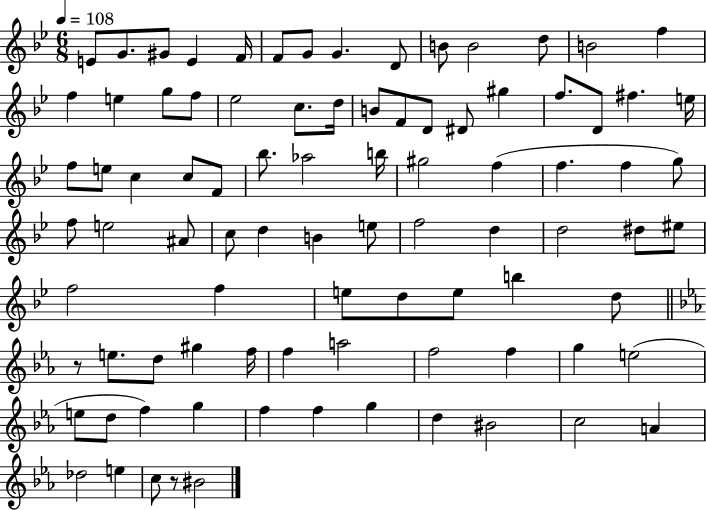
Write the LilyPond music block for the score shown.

{
  \clef treble
  \numericTimeSignature
  \time 6/8
  \key bes \major
  \tempo 4 = 108
  e'8 g'8. gis'8 e'4 f'16 | f'8 g'8 g'4. d'8 | b'8 b'2 d''8 | b'2 f''4 | \break f''4 e''4 g''8 f''8 | ees''2 c''8. d''16 | b'8 f'8 d'8 dis'8 gis''4 | f''8. d'8 fis''4. e''16 | \break f''8 e''8 c''4 c''8 f'8 | bes''8. aes''2 b''16 | gis''2 f''4( | f''4. f''4 g''8) | \break f''8 e''2 ais'8 | c''8 d''4 b'4 e''8 | f''2 d''4 | d''2 dis''8 eis''8 | \break f''2 f''4 | e''8 d''8 e''8 b''4 d''8 | \bar "||" \break \key ees \major r8 e''8. d''8 gis''4 f''16 | f''4 a''2 | f''2 f''4 | g''4 e''2( | \break e''8 d''8 f''4) g''4 | f''4 f''4 g''4 | d''4 bis'2 | c''2 a'4 | \break des''2 e''4 | c''8 r8 bis'2 | \bar "|."
}